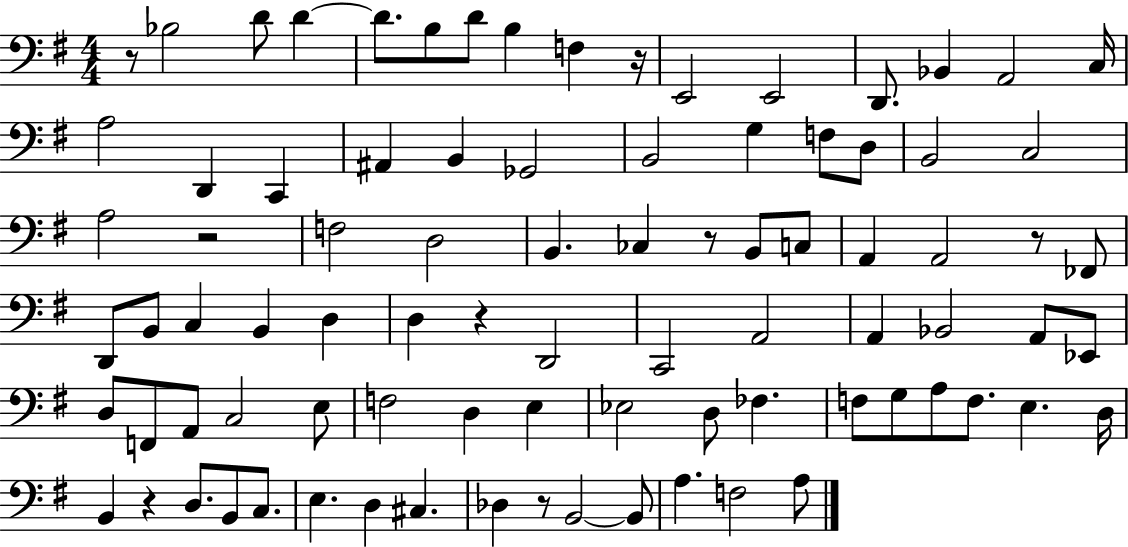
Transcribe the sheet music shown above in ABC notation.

X:1
T:
M:4/4
L:1/8
K:G clef=bass
z _B,4 D D2- | D3/2 B, D B,2 =F,2 z/2 | E,,4 E,,4 | D,,3/2 _B,,2 A,,4 C,/2 |
A,4 D,,2 C,,2 | ^A,,2 B,,2 _G,,4 | B,,4 G,2 =F, D, | B,,4 C,4 |
A,4 z4 | =F,4 D,4 | B,,3 _C,2 z B,, =C, | A,,2 A,,4 z _F,, |
D,, B,, C,2 B,,2 D,2 | D,2 z2 D,,4 | C,,4 A,,4 | A,,2 _B,,4 A,, _E,, |
D, =F,, A,, C,4 E, | =F,4 D,2 E,2 | _E,4 D, _F,3 | =F, G, A, =F,3/2 E,3 D,/2 |
B,,2 z2 D,3/2 B,, C,3/2 | E,3 D,2 ^C,3 | _D,2 z B,,4- B,, | A,3 =F,4 A, |]